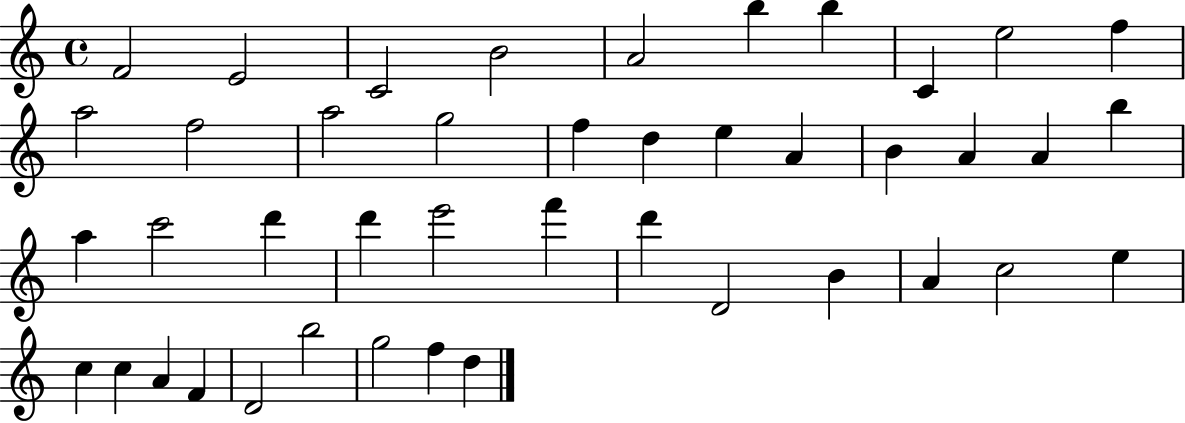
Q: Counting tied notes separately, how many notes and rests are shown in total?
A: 43